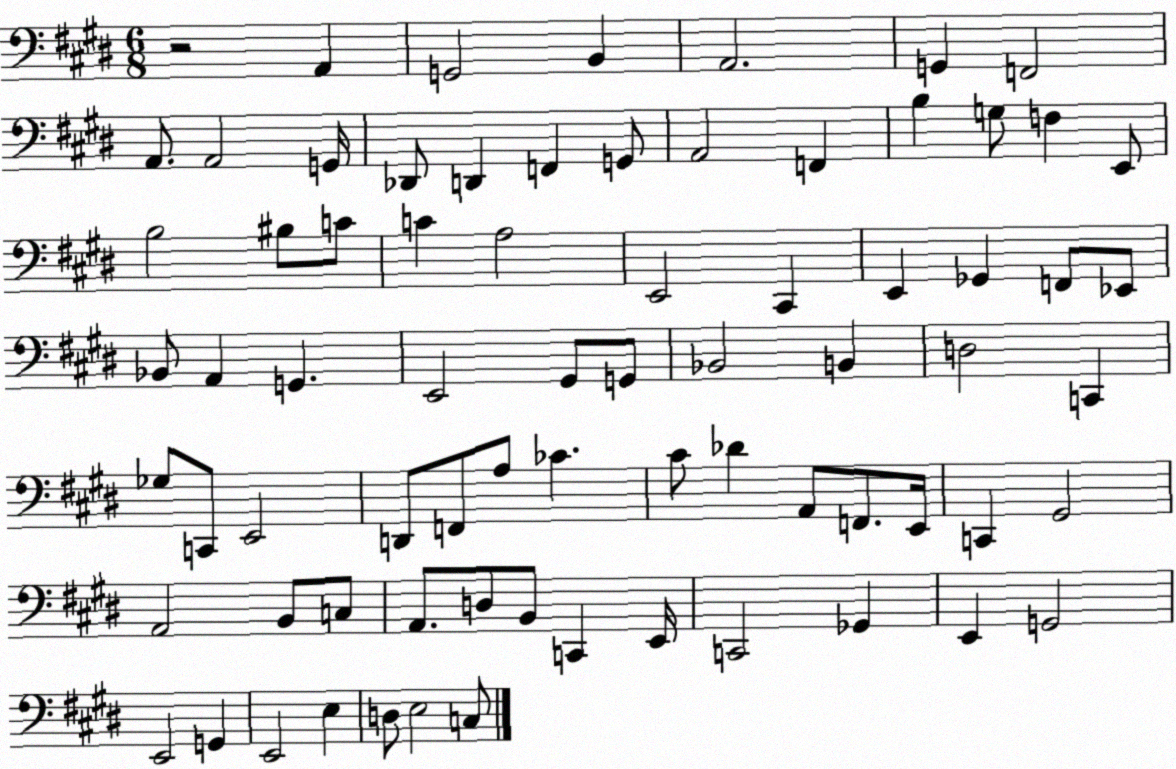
X:1
T:
M:6/8
L:1/8
K:E clef=bass
z4 A,,2 | =G,,4 B,,2 | A,,6 | =G,,2 =F,,4 |
A,,3/2 A,,4 =G,,/2 | _D,, =D,,2 =F,,2 =G,, | A,,4 =F,,2 | B,2 =G, =F,2 E,, |
B,4 ^B, =C | =C2 A,4 | E,,4 C,,2 | E,,2 _G,,2 =F,, _E,, |
_B,, A,,2 =G,,3 | E,,4 G,, =G,, | _B,,4 =B,,2 | =D,4 =C,,2 |
_G, =C,, E,,4 | =D,, =F,, A, _C3 | C _D2 A,, =F,,3/2 E,,/2 | =C,,2 G,,4 |
A,,4 B,, =C, | A,,3/2 =D, B,, =C,,2 E,,/2 | =C,,4 _G,,2 | E,,2 =G,,4 |
E,,4 =G,,2 | E,,4 E,2 | =D, E,4 =C, |]